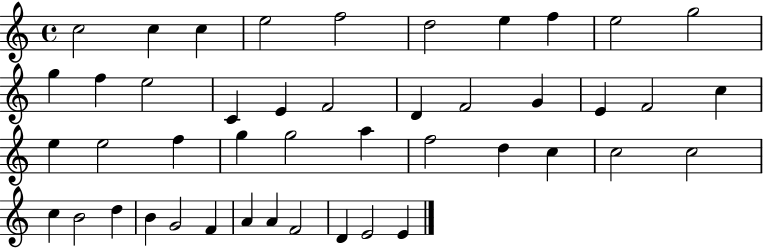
{
  \clef treble
  \time 4/4
  \defaultTimeSignature
  \key c \major
  c''2 c''4 c''4 | e''2 f''2 | d''2 e''4 f''4 | e''2 g''2 | \break g''4 f''4 e''2 | c'4 e'4 f'2 | d'4 f'2 g'4 | e'4 f'2 c''4 | \break e''4 e''2 f''4 | g''4 g''2 a''4 | f''2 d''4 c''4 | c''2 c''2 | \break c''4 b'2 d''4 | b'4 g'2 f'4 | a'4 a'4 f'2 | d'4 e'2 e'4 | \break \bar "|."
}